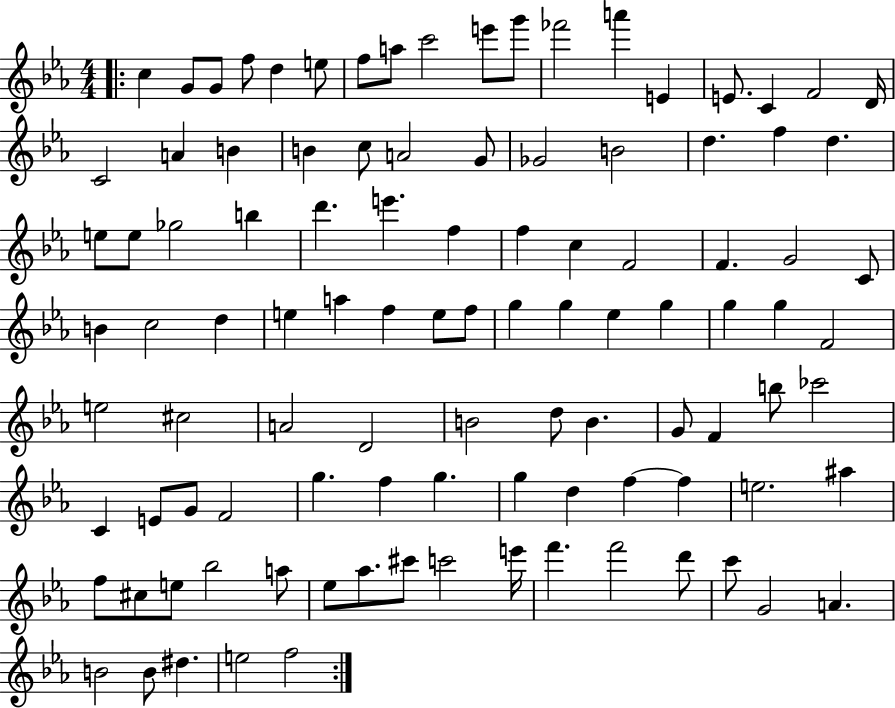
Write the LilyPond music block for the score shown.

{
  \clef treble
  \numericTimeSignature
  \time 4/4
  \key ees \major
  \repeat volta 2 { \bar ".|:" c''4 g'8 g'8 f''8 d''4 e''8 | f''8 a''8 c'''2 e'''8 g'''8 | fes'''2 a'''4 e'4 | e'8. c'4 f'2 d'16 | \break c'2 a'4 b'4 | b'4 c''8 a'2 g'8 | ges'2 b'2 | d''4. f''4 d''4. | \break e''8 e''8 ges''2 b''4 | d'''4. e'''4. f''4 | f''4 c''4 f'2 | f'4. g'2 c'8 | \break b'4 c''2 d''4 | e''4 a''4 f''4 e''8 f''8 | g''4 g''4 ees''4 g''4 | g''4 g''4 f'2 | \break e''2 cis''2 | a'2 d'2 | b'2 d''8 b'4. | g'8 f'4 b''8 ces'''2 | \break c'4 e'8 g'8 f'2 | g''4. f''4 g''4. | g''4 d''4 f''4~ f''4 | e''2. ais''4 | \break f''8 cis''8 e''8 bes''2 a''8 | ees''8 aes''8. cis'''8 c'''2 e'''16 | f'''4. f'''2 d'''8 | c'''8 g'2 a'4. | \break b'2 b'8 dis''4. | e''2 f''2 | }
}